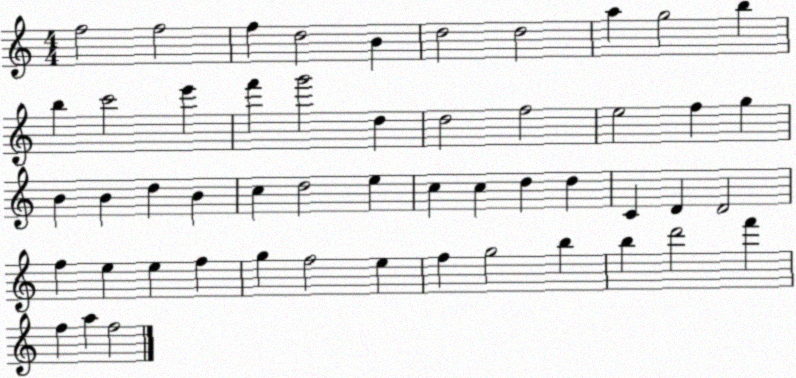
X:1
T:
M:4/4
L:1/8
K:C
f4 f4 | f2 d4 B2 | d4 d4 | a2 g4 b2 |
b2 c'4 e'2 | f'2 g'4 d2 | d4 f4 | e4 f2 g2 |
B2 B2 d2 B2 | c2 d4 e2 | c2 c2 d2 d2 | C2 D2 D4 |
f2 e2 e2 f2 | g2 f4 e2 | f2 g4 b2 | b2 d'4 f'2 |
f2 a2 f4 |]